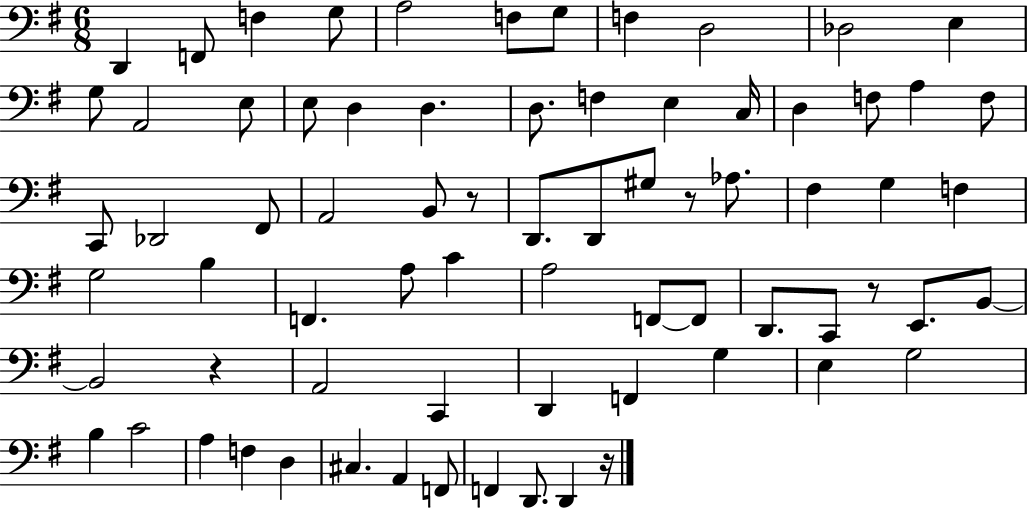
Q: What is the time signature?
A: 6/8